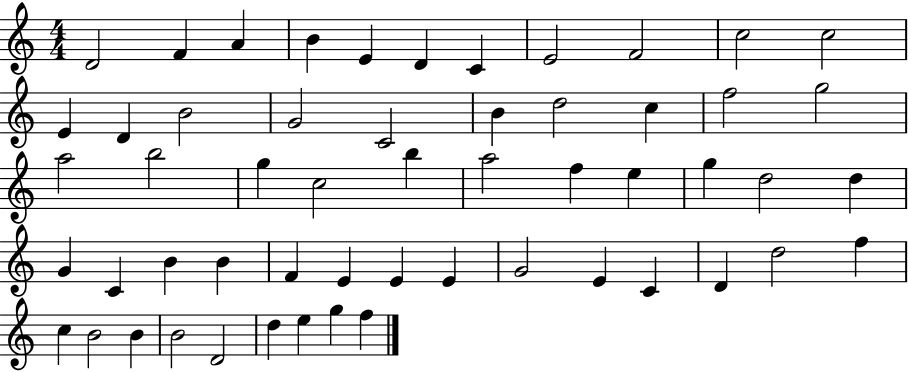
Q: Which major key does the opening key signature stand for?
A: C major